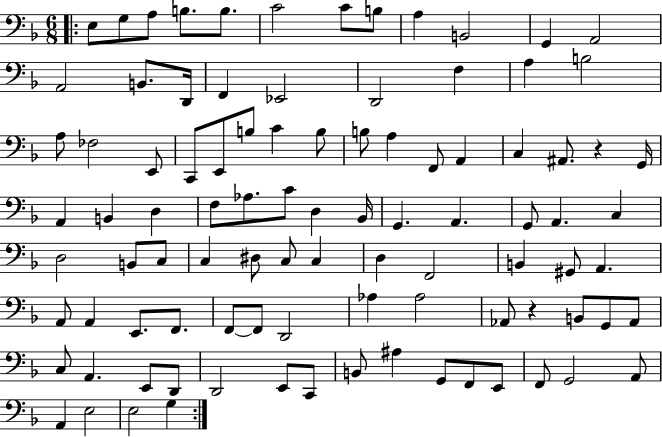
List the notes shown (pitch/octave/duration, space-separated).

E3/e G3/e A3/e B3/e. B3/e. C4/h C4/e B3/e A3/q B2/h G2/q A2/h A2/h B2/e. D2/s F2/q Eb2/h D2/h F3/q A3/q B3/h A3/e Fb3/h E2/e C2/e E2/e B3/e C4/q B3/e B3/e A3/q F2/e A2/q C3/q A#2/e. R/q G2/s A2/q B2/q D3/q F3/e Ab3/e. C4/e D3/q Bb2/s G2/q. A2/q. G2/e A2/q. C3/q D3/h B2/e C3/e C3/q D#3/e C3/e C3/q D3/q F2/h B2/q G#2/e A2/q. A2/e A2/q E2/e. F2/e. F2/e F2/e D2/h Ab3/q Ab3/h Ab2/e R/q B2/e G2/e Ab2/e C3/e A2/q. E2/e D2/e D2/h E2/e C2/e B2/e A#3/q G2/e F2/e E2/e F2/e G2/h A2/e A2/q E3/h E3/h G3/q